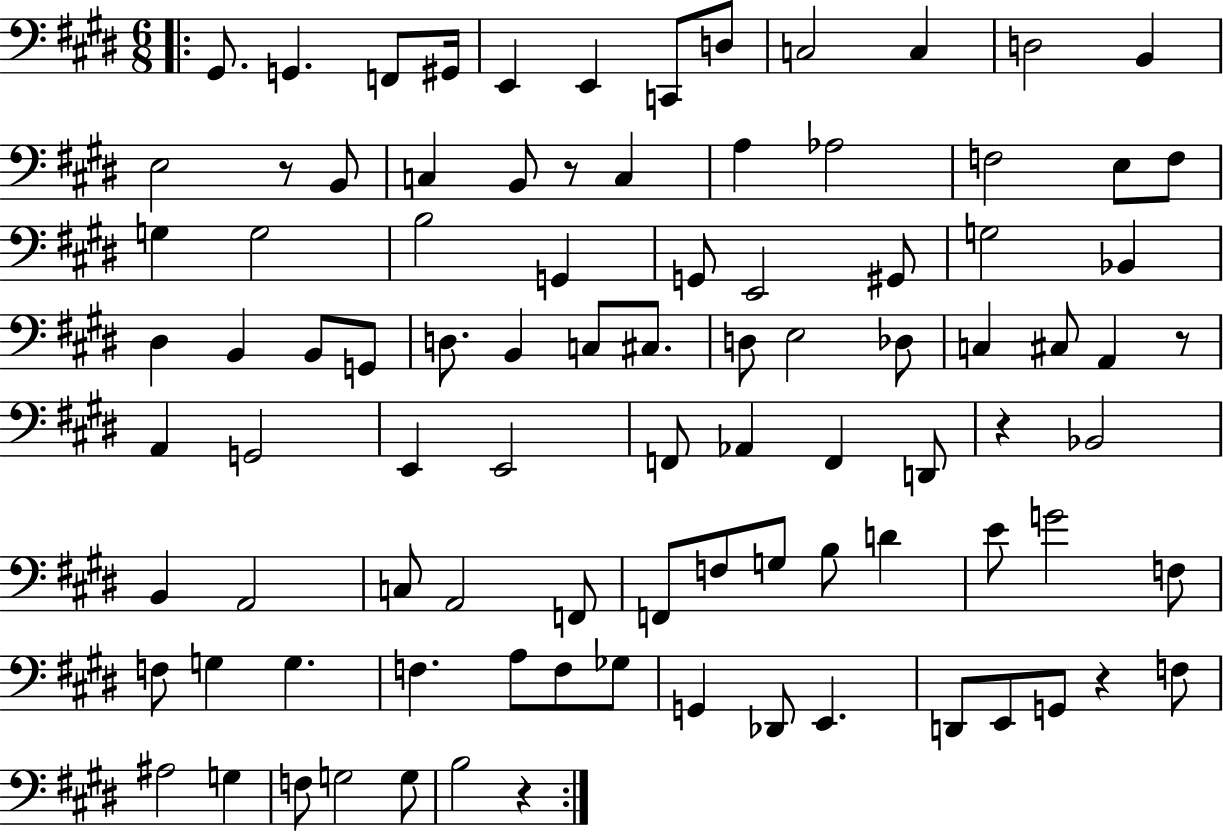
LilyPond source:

{
  \clef bass
  \numericTimeSignature
  \time 6/8
  \key e \major
  \repeat volta 2 { \bar ".|:" gis,8. g,4. f,8 gis,16 | e,4 e,4 c,8 d8 | c2 c4 | d2 b,4 | \break e2 r8 b,8 | c4 b,8 r8 c4 | a4 aes2 | f2 e8 f8 | \break g4 g2 | b2 g,4 | g,8 e,2 gis,8 | g2 bes,4 | \break dis4 b,4 b,8 g,8 | d8. b,4 c8 cis8. | d8 e2 des8 | c4 cis8 a,4 r8 | \break a,4 g,2 | e,4 e,2 | f,8 aes,4 f,4 d,8 | r4 bes,2 | \break b,4 a,2 | c8 a,2 f,8 | f,8 f8 g8 b8 d'4 | e'8 g'2 f8 | \break f8 g4 g4. | f4. a8 f8 ges8 | g,4 des,8 e,4. | d,8 e,8 g,8 r4 f8 | \break ais2 g4 | f8 g2 g8 | b2 r4 | }
}